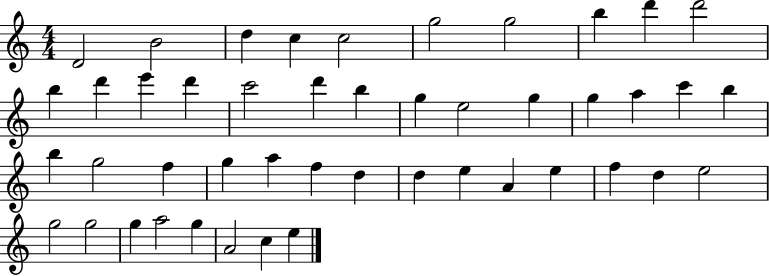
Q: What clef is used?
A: treble